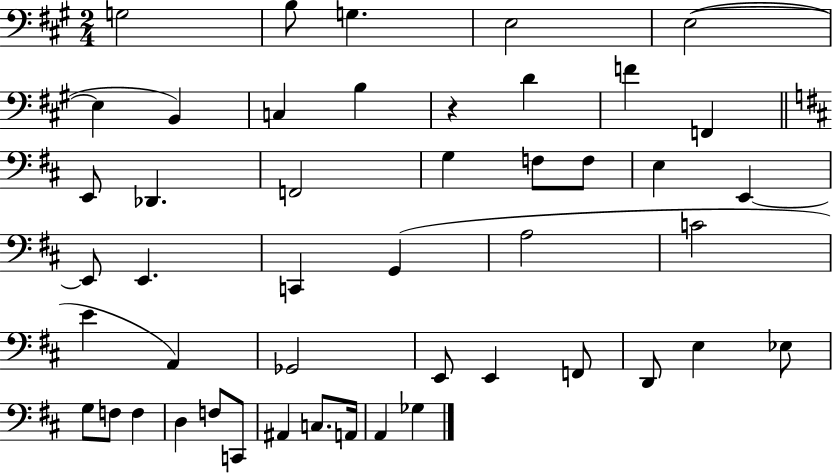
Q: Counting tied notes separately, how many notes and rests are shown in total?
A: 47